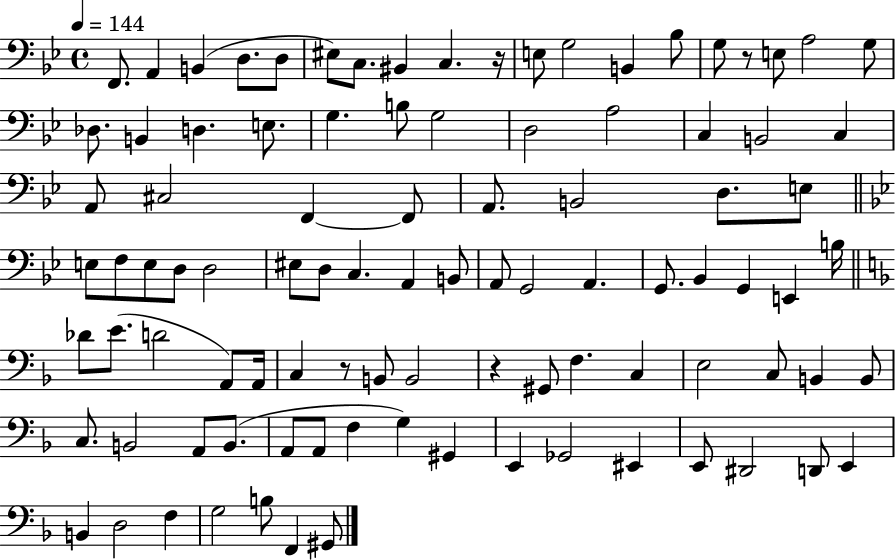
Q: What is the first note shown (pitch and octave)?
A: F2